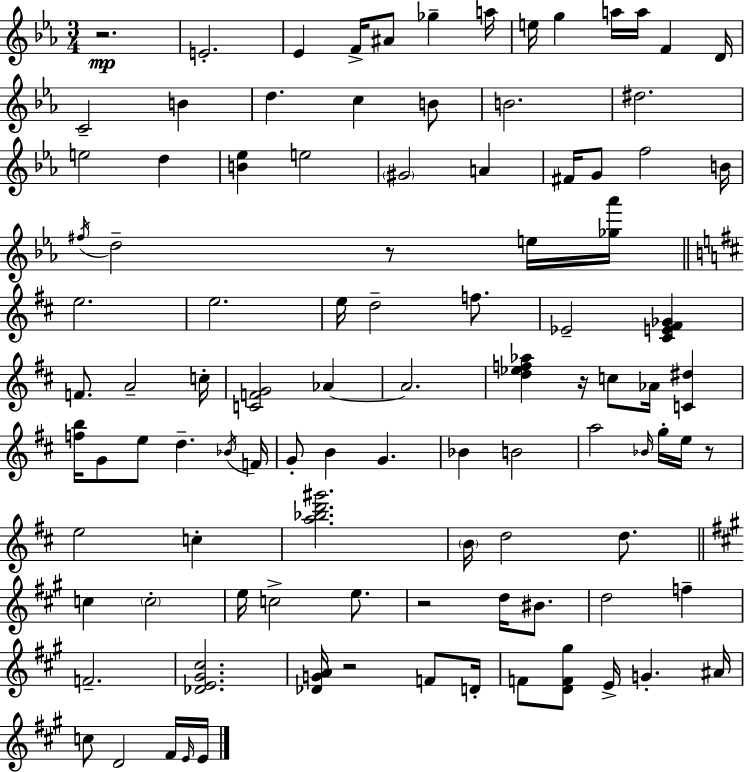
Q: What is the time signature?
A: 3/4